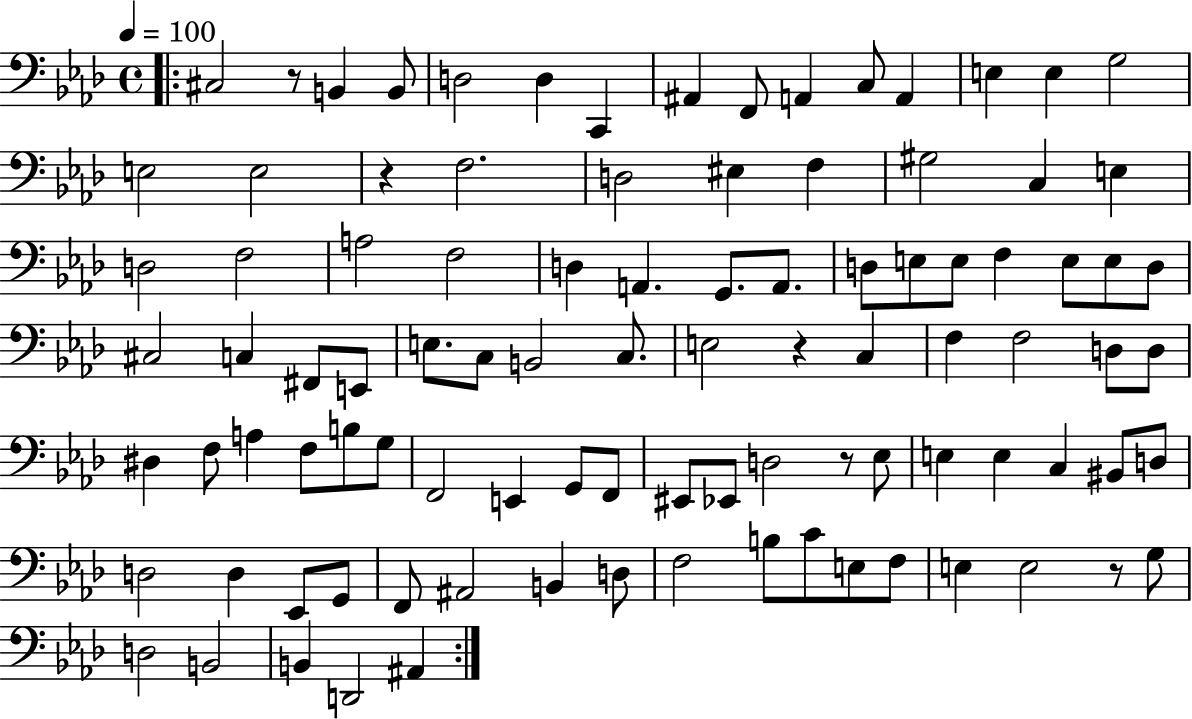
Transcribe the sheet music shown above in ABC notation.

X:1
T:
M:C
L:1/8
Q:1/4=100
K:Ab clef=bass
|: ^C,4 z =B,,2 =B,, | =D,4 =D,2 C,,2 | ^A,,2 F,, =A,,2 C, =A,,2 | =E,2 =E,2 G,4 |
=E,4 =E,4 | z2 F,6 | =D,4 ^E,2 F,2 | ^G,4 C,2 =E,2 |
=D,4 F,4 | =A,4 F,4 | =D,2 =A,,3 G,,3/2 =A,,3/2 | =D, =E, =E, F,2 =E, =E, =D, |
^C,4 =C,2 ^F,, =E,, | =E,3/2 C, =B,,4 C,3/2 | =E,4 z2 C,2 | F,2 F,4 =D, =D, |
^D,2 F, =A,2 F, =B, G, | F,,4 =E,,2 G,, F,, | ^E,, _E,, =D,4 z _E, | =E,2 =E,2 C,2 ^B,, =D, |
=D,4 =D,2 E,, G,, | F,, ^A,,4 =B,,2 =D, | F,4 =B, C =E, F, | =E,2 =E,4 z G, |
=D,4 =B,,4 | =B,,2 =D,,4 ^A,,2 :|